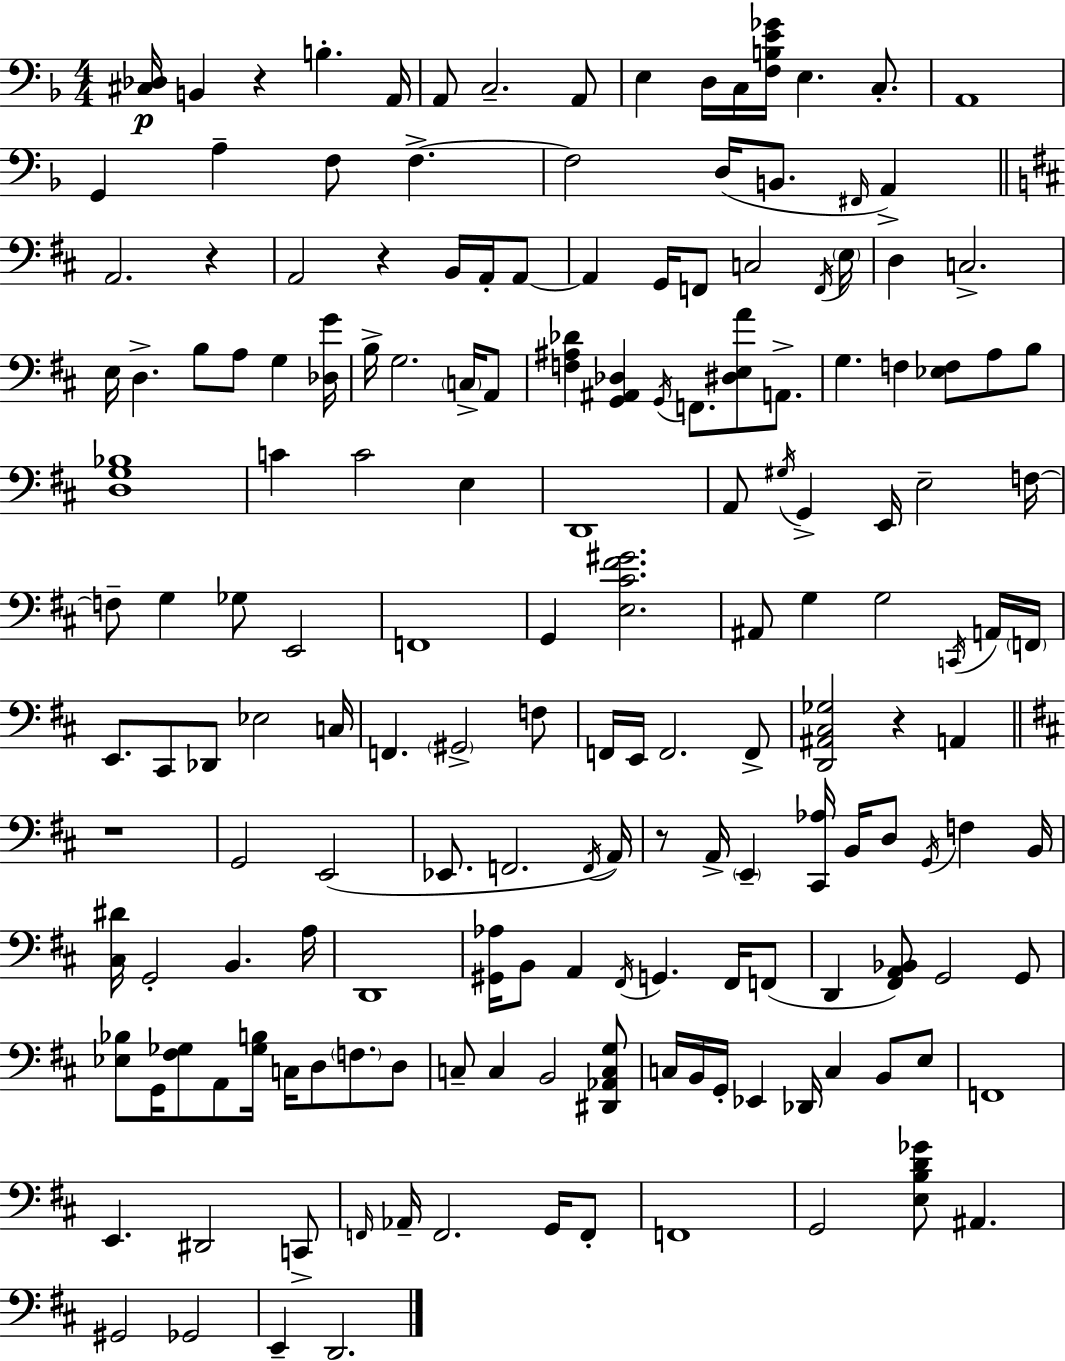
[C#3,Db3]/s B2/q R/q B3/q. A2/s A2/e C3/h. A2/e E3/q D3/s C3/s [F3,B3,E4,Gb4]/s E3/q. C3/e. A2/w G2/q A3/q F3/e F3/q. F3/h D3/s B2/e. {F#2/s} A2/q A2/h. R/q A2/h R/q B2/s A2/s A2/e A2/q G2/s F2/e C3/h {F2/s} E3/s D3/q C3/h. E3/s D3/q. B3/e A3/e G3/q [Db3,G4]/s B3/s G3/h. C3/s A2/e [F3,A#3,Db4]/q [G2,A#2,Db3]/q {G2/s} F2/e. [D#3,E3,A4]/e A2/e. G3/q. F3/q [Eb3,F3]/e A3/e B3/e [D3,G3,Bb3]/w C4/q C4/h E3/q D2/w A2/e {G#3/s} G2/q E2/s E3/h F3/s F3/e G3/q Gb3/e E2/h F2/w G2/q [E3,C#4,F#4,G#4]/h. A#2/e G3/q G3/h {C2/s} A2/s F2/s E2/e. C#2/e Db2/e Eb3/h C3/s F2/q. G#2/h F3/e F2/s E2/s F2/h. F2/e [D2,A#2,C#3,Gb3]/h R/q A2/q R/w G2/h E2/h Eb2/e. F2/h. {F2/s} A2/s R/e A2/s E2/q [C#2,Ab3]/s B2/s D3/e {G2/s} F3/q B2/s [C#3,D#4]/s G2/h B2/q. A3/s D2/w [G#2,Ab3]/s B2/e A2/q {F#2/s} G2/q. F#2/s F2/e D2/q [F#2,A2,Bb2]/e G2/h G2/e [Eb3,Bb3]/e G2/s [F#3,Gb3]/e A2/e [Gb3,B3]/s C3/s D3/e F3/e. D3/e C3/e C3/q B2/h [D#2,Ab2,C3,G3]/e C3/s B2/s G2/s Eb2/q Db2/s C3/q B2/e E3/e F2/w E2/q. D#2/h C2/e {F2/s} Ab2/s F2/h. G2/s F2/e F2/w G2/h [E3,B3,D4,Gb4]/e A#2/q. G#2/h Gb2/h E2/q D2/h.